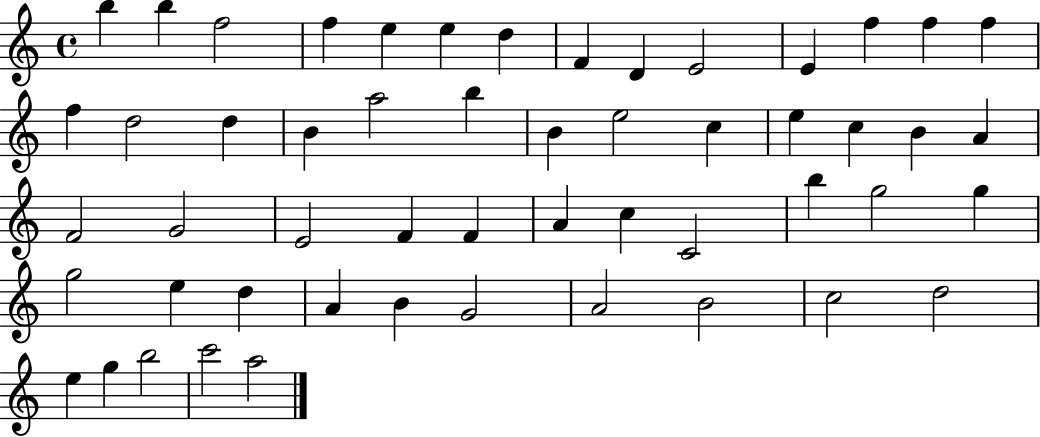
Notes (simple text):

B5/q B5/q F5/h F5/q E5/q E5/q D5/q F4/q D4/q E4/h E4/q F5/q F5/q F5/q F5/q D5/h D5/q B4/q A5/h B5/q B4/q E5/h C5/q E5/q C5/q B4/q A4/q F4/h G4/h E4/h F4/q F4/q A4/q C5/q C4/h B5/q G5/h G5/q G5/h E5/q D5/q A4/q B4/q G4/h A4/h B4/h C5/h D5/h E5/q G5/q B5/h C6/h A5/h